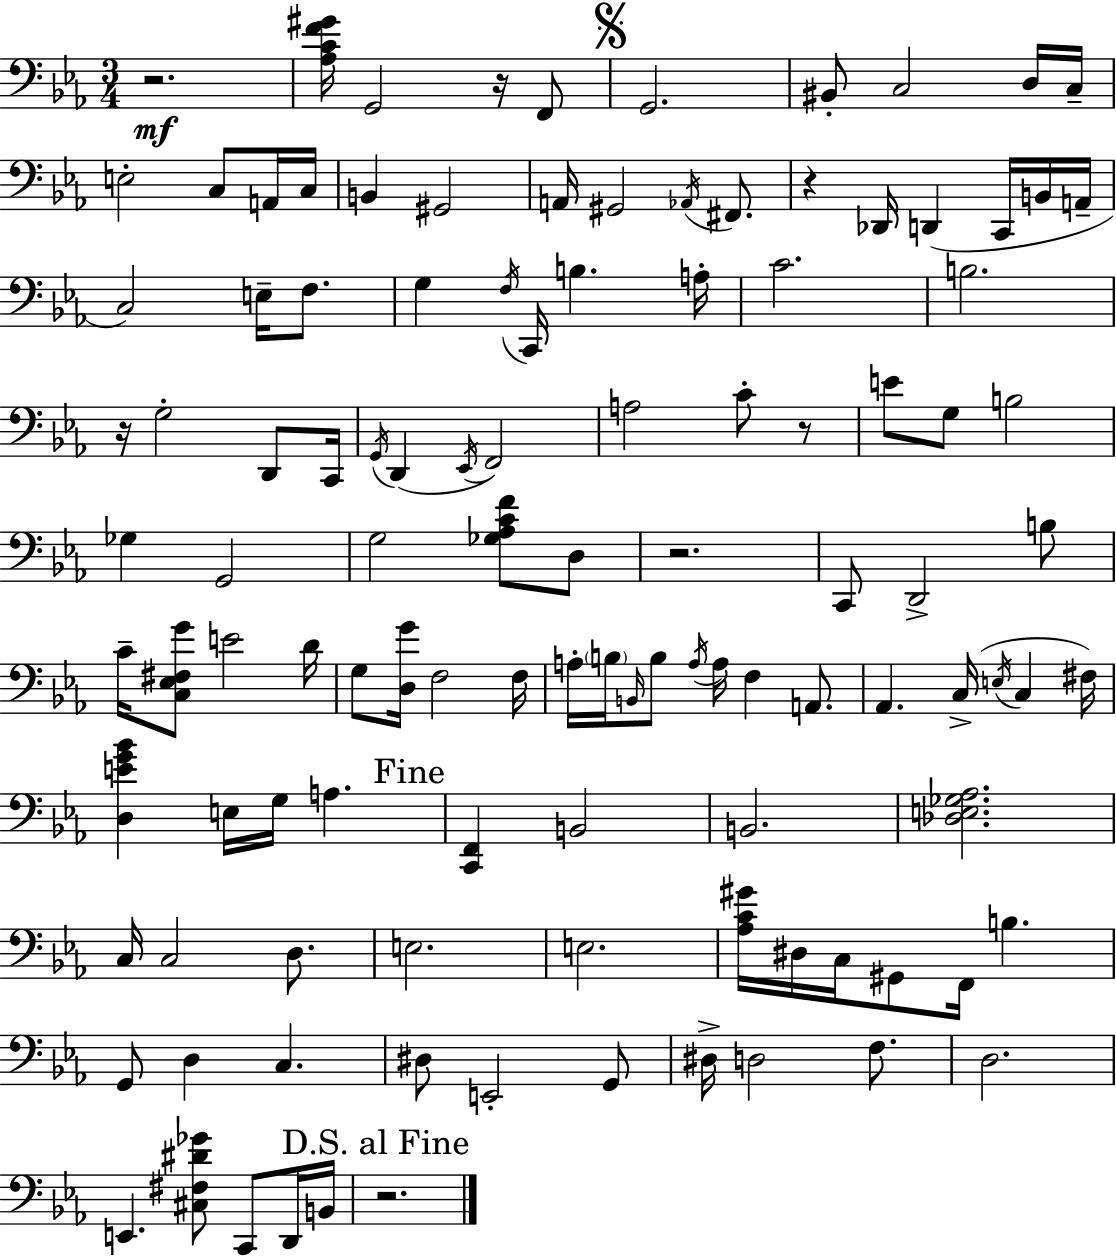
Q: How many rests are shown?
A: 7